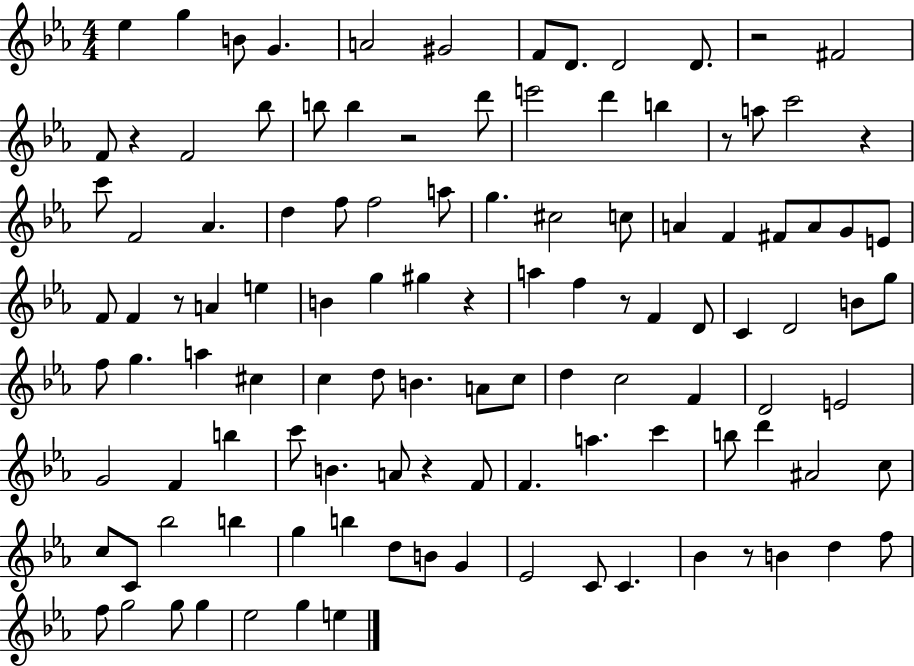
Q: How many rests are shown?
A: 10